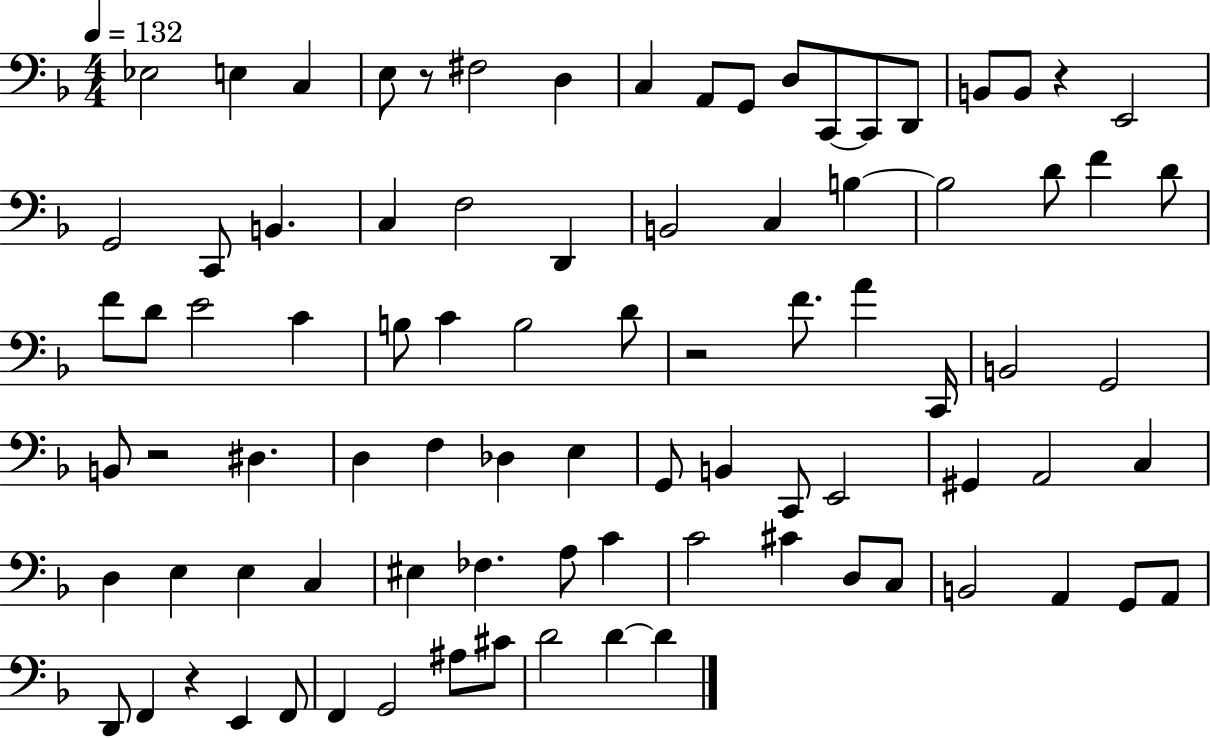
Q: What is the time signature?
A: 4/4